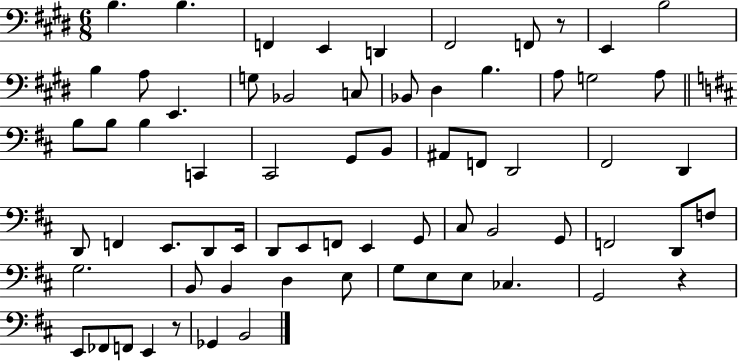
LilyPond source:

{
  \clef bass
  \numericTimeSignature
  \time 6/8
  \key e \major
  b4. b4. | f,4 e,4 d,4 | fis,2 f,8 r8 | e,4 b2 | \break b4 a8 e,4. | g8 bes,2 c8 | bes,8 dis4 b4. | a8 g2 a8 | \break \bar "||" \break \key d \major b8 b8 b4 c,4 | cis,2 g,8 b,8 | ais,8 f,8 d,2 | fis,2 d,4 | \break d,8 f,4 e,8. d,8 e,16 | d,8 e,8 f,8 e,4 g,8 | cis8 b,2 g,8 | f,2 d,8 f8 | \break g2. | b,8 b,4 d4 e8 | g8 e8 e8 ces4. | g,2 r4 | \break e,8 fes,8 f,8 e,4 r8 | ges,4 b,2 | \bar "|."
}